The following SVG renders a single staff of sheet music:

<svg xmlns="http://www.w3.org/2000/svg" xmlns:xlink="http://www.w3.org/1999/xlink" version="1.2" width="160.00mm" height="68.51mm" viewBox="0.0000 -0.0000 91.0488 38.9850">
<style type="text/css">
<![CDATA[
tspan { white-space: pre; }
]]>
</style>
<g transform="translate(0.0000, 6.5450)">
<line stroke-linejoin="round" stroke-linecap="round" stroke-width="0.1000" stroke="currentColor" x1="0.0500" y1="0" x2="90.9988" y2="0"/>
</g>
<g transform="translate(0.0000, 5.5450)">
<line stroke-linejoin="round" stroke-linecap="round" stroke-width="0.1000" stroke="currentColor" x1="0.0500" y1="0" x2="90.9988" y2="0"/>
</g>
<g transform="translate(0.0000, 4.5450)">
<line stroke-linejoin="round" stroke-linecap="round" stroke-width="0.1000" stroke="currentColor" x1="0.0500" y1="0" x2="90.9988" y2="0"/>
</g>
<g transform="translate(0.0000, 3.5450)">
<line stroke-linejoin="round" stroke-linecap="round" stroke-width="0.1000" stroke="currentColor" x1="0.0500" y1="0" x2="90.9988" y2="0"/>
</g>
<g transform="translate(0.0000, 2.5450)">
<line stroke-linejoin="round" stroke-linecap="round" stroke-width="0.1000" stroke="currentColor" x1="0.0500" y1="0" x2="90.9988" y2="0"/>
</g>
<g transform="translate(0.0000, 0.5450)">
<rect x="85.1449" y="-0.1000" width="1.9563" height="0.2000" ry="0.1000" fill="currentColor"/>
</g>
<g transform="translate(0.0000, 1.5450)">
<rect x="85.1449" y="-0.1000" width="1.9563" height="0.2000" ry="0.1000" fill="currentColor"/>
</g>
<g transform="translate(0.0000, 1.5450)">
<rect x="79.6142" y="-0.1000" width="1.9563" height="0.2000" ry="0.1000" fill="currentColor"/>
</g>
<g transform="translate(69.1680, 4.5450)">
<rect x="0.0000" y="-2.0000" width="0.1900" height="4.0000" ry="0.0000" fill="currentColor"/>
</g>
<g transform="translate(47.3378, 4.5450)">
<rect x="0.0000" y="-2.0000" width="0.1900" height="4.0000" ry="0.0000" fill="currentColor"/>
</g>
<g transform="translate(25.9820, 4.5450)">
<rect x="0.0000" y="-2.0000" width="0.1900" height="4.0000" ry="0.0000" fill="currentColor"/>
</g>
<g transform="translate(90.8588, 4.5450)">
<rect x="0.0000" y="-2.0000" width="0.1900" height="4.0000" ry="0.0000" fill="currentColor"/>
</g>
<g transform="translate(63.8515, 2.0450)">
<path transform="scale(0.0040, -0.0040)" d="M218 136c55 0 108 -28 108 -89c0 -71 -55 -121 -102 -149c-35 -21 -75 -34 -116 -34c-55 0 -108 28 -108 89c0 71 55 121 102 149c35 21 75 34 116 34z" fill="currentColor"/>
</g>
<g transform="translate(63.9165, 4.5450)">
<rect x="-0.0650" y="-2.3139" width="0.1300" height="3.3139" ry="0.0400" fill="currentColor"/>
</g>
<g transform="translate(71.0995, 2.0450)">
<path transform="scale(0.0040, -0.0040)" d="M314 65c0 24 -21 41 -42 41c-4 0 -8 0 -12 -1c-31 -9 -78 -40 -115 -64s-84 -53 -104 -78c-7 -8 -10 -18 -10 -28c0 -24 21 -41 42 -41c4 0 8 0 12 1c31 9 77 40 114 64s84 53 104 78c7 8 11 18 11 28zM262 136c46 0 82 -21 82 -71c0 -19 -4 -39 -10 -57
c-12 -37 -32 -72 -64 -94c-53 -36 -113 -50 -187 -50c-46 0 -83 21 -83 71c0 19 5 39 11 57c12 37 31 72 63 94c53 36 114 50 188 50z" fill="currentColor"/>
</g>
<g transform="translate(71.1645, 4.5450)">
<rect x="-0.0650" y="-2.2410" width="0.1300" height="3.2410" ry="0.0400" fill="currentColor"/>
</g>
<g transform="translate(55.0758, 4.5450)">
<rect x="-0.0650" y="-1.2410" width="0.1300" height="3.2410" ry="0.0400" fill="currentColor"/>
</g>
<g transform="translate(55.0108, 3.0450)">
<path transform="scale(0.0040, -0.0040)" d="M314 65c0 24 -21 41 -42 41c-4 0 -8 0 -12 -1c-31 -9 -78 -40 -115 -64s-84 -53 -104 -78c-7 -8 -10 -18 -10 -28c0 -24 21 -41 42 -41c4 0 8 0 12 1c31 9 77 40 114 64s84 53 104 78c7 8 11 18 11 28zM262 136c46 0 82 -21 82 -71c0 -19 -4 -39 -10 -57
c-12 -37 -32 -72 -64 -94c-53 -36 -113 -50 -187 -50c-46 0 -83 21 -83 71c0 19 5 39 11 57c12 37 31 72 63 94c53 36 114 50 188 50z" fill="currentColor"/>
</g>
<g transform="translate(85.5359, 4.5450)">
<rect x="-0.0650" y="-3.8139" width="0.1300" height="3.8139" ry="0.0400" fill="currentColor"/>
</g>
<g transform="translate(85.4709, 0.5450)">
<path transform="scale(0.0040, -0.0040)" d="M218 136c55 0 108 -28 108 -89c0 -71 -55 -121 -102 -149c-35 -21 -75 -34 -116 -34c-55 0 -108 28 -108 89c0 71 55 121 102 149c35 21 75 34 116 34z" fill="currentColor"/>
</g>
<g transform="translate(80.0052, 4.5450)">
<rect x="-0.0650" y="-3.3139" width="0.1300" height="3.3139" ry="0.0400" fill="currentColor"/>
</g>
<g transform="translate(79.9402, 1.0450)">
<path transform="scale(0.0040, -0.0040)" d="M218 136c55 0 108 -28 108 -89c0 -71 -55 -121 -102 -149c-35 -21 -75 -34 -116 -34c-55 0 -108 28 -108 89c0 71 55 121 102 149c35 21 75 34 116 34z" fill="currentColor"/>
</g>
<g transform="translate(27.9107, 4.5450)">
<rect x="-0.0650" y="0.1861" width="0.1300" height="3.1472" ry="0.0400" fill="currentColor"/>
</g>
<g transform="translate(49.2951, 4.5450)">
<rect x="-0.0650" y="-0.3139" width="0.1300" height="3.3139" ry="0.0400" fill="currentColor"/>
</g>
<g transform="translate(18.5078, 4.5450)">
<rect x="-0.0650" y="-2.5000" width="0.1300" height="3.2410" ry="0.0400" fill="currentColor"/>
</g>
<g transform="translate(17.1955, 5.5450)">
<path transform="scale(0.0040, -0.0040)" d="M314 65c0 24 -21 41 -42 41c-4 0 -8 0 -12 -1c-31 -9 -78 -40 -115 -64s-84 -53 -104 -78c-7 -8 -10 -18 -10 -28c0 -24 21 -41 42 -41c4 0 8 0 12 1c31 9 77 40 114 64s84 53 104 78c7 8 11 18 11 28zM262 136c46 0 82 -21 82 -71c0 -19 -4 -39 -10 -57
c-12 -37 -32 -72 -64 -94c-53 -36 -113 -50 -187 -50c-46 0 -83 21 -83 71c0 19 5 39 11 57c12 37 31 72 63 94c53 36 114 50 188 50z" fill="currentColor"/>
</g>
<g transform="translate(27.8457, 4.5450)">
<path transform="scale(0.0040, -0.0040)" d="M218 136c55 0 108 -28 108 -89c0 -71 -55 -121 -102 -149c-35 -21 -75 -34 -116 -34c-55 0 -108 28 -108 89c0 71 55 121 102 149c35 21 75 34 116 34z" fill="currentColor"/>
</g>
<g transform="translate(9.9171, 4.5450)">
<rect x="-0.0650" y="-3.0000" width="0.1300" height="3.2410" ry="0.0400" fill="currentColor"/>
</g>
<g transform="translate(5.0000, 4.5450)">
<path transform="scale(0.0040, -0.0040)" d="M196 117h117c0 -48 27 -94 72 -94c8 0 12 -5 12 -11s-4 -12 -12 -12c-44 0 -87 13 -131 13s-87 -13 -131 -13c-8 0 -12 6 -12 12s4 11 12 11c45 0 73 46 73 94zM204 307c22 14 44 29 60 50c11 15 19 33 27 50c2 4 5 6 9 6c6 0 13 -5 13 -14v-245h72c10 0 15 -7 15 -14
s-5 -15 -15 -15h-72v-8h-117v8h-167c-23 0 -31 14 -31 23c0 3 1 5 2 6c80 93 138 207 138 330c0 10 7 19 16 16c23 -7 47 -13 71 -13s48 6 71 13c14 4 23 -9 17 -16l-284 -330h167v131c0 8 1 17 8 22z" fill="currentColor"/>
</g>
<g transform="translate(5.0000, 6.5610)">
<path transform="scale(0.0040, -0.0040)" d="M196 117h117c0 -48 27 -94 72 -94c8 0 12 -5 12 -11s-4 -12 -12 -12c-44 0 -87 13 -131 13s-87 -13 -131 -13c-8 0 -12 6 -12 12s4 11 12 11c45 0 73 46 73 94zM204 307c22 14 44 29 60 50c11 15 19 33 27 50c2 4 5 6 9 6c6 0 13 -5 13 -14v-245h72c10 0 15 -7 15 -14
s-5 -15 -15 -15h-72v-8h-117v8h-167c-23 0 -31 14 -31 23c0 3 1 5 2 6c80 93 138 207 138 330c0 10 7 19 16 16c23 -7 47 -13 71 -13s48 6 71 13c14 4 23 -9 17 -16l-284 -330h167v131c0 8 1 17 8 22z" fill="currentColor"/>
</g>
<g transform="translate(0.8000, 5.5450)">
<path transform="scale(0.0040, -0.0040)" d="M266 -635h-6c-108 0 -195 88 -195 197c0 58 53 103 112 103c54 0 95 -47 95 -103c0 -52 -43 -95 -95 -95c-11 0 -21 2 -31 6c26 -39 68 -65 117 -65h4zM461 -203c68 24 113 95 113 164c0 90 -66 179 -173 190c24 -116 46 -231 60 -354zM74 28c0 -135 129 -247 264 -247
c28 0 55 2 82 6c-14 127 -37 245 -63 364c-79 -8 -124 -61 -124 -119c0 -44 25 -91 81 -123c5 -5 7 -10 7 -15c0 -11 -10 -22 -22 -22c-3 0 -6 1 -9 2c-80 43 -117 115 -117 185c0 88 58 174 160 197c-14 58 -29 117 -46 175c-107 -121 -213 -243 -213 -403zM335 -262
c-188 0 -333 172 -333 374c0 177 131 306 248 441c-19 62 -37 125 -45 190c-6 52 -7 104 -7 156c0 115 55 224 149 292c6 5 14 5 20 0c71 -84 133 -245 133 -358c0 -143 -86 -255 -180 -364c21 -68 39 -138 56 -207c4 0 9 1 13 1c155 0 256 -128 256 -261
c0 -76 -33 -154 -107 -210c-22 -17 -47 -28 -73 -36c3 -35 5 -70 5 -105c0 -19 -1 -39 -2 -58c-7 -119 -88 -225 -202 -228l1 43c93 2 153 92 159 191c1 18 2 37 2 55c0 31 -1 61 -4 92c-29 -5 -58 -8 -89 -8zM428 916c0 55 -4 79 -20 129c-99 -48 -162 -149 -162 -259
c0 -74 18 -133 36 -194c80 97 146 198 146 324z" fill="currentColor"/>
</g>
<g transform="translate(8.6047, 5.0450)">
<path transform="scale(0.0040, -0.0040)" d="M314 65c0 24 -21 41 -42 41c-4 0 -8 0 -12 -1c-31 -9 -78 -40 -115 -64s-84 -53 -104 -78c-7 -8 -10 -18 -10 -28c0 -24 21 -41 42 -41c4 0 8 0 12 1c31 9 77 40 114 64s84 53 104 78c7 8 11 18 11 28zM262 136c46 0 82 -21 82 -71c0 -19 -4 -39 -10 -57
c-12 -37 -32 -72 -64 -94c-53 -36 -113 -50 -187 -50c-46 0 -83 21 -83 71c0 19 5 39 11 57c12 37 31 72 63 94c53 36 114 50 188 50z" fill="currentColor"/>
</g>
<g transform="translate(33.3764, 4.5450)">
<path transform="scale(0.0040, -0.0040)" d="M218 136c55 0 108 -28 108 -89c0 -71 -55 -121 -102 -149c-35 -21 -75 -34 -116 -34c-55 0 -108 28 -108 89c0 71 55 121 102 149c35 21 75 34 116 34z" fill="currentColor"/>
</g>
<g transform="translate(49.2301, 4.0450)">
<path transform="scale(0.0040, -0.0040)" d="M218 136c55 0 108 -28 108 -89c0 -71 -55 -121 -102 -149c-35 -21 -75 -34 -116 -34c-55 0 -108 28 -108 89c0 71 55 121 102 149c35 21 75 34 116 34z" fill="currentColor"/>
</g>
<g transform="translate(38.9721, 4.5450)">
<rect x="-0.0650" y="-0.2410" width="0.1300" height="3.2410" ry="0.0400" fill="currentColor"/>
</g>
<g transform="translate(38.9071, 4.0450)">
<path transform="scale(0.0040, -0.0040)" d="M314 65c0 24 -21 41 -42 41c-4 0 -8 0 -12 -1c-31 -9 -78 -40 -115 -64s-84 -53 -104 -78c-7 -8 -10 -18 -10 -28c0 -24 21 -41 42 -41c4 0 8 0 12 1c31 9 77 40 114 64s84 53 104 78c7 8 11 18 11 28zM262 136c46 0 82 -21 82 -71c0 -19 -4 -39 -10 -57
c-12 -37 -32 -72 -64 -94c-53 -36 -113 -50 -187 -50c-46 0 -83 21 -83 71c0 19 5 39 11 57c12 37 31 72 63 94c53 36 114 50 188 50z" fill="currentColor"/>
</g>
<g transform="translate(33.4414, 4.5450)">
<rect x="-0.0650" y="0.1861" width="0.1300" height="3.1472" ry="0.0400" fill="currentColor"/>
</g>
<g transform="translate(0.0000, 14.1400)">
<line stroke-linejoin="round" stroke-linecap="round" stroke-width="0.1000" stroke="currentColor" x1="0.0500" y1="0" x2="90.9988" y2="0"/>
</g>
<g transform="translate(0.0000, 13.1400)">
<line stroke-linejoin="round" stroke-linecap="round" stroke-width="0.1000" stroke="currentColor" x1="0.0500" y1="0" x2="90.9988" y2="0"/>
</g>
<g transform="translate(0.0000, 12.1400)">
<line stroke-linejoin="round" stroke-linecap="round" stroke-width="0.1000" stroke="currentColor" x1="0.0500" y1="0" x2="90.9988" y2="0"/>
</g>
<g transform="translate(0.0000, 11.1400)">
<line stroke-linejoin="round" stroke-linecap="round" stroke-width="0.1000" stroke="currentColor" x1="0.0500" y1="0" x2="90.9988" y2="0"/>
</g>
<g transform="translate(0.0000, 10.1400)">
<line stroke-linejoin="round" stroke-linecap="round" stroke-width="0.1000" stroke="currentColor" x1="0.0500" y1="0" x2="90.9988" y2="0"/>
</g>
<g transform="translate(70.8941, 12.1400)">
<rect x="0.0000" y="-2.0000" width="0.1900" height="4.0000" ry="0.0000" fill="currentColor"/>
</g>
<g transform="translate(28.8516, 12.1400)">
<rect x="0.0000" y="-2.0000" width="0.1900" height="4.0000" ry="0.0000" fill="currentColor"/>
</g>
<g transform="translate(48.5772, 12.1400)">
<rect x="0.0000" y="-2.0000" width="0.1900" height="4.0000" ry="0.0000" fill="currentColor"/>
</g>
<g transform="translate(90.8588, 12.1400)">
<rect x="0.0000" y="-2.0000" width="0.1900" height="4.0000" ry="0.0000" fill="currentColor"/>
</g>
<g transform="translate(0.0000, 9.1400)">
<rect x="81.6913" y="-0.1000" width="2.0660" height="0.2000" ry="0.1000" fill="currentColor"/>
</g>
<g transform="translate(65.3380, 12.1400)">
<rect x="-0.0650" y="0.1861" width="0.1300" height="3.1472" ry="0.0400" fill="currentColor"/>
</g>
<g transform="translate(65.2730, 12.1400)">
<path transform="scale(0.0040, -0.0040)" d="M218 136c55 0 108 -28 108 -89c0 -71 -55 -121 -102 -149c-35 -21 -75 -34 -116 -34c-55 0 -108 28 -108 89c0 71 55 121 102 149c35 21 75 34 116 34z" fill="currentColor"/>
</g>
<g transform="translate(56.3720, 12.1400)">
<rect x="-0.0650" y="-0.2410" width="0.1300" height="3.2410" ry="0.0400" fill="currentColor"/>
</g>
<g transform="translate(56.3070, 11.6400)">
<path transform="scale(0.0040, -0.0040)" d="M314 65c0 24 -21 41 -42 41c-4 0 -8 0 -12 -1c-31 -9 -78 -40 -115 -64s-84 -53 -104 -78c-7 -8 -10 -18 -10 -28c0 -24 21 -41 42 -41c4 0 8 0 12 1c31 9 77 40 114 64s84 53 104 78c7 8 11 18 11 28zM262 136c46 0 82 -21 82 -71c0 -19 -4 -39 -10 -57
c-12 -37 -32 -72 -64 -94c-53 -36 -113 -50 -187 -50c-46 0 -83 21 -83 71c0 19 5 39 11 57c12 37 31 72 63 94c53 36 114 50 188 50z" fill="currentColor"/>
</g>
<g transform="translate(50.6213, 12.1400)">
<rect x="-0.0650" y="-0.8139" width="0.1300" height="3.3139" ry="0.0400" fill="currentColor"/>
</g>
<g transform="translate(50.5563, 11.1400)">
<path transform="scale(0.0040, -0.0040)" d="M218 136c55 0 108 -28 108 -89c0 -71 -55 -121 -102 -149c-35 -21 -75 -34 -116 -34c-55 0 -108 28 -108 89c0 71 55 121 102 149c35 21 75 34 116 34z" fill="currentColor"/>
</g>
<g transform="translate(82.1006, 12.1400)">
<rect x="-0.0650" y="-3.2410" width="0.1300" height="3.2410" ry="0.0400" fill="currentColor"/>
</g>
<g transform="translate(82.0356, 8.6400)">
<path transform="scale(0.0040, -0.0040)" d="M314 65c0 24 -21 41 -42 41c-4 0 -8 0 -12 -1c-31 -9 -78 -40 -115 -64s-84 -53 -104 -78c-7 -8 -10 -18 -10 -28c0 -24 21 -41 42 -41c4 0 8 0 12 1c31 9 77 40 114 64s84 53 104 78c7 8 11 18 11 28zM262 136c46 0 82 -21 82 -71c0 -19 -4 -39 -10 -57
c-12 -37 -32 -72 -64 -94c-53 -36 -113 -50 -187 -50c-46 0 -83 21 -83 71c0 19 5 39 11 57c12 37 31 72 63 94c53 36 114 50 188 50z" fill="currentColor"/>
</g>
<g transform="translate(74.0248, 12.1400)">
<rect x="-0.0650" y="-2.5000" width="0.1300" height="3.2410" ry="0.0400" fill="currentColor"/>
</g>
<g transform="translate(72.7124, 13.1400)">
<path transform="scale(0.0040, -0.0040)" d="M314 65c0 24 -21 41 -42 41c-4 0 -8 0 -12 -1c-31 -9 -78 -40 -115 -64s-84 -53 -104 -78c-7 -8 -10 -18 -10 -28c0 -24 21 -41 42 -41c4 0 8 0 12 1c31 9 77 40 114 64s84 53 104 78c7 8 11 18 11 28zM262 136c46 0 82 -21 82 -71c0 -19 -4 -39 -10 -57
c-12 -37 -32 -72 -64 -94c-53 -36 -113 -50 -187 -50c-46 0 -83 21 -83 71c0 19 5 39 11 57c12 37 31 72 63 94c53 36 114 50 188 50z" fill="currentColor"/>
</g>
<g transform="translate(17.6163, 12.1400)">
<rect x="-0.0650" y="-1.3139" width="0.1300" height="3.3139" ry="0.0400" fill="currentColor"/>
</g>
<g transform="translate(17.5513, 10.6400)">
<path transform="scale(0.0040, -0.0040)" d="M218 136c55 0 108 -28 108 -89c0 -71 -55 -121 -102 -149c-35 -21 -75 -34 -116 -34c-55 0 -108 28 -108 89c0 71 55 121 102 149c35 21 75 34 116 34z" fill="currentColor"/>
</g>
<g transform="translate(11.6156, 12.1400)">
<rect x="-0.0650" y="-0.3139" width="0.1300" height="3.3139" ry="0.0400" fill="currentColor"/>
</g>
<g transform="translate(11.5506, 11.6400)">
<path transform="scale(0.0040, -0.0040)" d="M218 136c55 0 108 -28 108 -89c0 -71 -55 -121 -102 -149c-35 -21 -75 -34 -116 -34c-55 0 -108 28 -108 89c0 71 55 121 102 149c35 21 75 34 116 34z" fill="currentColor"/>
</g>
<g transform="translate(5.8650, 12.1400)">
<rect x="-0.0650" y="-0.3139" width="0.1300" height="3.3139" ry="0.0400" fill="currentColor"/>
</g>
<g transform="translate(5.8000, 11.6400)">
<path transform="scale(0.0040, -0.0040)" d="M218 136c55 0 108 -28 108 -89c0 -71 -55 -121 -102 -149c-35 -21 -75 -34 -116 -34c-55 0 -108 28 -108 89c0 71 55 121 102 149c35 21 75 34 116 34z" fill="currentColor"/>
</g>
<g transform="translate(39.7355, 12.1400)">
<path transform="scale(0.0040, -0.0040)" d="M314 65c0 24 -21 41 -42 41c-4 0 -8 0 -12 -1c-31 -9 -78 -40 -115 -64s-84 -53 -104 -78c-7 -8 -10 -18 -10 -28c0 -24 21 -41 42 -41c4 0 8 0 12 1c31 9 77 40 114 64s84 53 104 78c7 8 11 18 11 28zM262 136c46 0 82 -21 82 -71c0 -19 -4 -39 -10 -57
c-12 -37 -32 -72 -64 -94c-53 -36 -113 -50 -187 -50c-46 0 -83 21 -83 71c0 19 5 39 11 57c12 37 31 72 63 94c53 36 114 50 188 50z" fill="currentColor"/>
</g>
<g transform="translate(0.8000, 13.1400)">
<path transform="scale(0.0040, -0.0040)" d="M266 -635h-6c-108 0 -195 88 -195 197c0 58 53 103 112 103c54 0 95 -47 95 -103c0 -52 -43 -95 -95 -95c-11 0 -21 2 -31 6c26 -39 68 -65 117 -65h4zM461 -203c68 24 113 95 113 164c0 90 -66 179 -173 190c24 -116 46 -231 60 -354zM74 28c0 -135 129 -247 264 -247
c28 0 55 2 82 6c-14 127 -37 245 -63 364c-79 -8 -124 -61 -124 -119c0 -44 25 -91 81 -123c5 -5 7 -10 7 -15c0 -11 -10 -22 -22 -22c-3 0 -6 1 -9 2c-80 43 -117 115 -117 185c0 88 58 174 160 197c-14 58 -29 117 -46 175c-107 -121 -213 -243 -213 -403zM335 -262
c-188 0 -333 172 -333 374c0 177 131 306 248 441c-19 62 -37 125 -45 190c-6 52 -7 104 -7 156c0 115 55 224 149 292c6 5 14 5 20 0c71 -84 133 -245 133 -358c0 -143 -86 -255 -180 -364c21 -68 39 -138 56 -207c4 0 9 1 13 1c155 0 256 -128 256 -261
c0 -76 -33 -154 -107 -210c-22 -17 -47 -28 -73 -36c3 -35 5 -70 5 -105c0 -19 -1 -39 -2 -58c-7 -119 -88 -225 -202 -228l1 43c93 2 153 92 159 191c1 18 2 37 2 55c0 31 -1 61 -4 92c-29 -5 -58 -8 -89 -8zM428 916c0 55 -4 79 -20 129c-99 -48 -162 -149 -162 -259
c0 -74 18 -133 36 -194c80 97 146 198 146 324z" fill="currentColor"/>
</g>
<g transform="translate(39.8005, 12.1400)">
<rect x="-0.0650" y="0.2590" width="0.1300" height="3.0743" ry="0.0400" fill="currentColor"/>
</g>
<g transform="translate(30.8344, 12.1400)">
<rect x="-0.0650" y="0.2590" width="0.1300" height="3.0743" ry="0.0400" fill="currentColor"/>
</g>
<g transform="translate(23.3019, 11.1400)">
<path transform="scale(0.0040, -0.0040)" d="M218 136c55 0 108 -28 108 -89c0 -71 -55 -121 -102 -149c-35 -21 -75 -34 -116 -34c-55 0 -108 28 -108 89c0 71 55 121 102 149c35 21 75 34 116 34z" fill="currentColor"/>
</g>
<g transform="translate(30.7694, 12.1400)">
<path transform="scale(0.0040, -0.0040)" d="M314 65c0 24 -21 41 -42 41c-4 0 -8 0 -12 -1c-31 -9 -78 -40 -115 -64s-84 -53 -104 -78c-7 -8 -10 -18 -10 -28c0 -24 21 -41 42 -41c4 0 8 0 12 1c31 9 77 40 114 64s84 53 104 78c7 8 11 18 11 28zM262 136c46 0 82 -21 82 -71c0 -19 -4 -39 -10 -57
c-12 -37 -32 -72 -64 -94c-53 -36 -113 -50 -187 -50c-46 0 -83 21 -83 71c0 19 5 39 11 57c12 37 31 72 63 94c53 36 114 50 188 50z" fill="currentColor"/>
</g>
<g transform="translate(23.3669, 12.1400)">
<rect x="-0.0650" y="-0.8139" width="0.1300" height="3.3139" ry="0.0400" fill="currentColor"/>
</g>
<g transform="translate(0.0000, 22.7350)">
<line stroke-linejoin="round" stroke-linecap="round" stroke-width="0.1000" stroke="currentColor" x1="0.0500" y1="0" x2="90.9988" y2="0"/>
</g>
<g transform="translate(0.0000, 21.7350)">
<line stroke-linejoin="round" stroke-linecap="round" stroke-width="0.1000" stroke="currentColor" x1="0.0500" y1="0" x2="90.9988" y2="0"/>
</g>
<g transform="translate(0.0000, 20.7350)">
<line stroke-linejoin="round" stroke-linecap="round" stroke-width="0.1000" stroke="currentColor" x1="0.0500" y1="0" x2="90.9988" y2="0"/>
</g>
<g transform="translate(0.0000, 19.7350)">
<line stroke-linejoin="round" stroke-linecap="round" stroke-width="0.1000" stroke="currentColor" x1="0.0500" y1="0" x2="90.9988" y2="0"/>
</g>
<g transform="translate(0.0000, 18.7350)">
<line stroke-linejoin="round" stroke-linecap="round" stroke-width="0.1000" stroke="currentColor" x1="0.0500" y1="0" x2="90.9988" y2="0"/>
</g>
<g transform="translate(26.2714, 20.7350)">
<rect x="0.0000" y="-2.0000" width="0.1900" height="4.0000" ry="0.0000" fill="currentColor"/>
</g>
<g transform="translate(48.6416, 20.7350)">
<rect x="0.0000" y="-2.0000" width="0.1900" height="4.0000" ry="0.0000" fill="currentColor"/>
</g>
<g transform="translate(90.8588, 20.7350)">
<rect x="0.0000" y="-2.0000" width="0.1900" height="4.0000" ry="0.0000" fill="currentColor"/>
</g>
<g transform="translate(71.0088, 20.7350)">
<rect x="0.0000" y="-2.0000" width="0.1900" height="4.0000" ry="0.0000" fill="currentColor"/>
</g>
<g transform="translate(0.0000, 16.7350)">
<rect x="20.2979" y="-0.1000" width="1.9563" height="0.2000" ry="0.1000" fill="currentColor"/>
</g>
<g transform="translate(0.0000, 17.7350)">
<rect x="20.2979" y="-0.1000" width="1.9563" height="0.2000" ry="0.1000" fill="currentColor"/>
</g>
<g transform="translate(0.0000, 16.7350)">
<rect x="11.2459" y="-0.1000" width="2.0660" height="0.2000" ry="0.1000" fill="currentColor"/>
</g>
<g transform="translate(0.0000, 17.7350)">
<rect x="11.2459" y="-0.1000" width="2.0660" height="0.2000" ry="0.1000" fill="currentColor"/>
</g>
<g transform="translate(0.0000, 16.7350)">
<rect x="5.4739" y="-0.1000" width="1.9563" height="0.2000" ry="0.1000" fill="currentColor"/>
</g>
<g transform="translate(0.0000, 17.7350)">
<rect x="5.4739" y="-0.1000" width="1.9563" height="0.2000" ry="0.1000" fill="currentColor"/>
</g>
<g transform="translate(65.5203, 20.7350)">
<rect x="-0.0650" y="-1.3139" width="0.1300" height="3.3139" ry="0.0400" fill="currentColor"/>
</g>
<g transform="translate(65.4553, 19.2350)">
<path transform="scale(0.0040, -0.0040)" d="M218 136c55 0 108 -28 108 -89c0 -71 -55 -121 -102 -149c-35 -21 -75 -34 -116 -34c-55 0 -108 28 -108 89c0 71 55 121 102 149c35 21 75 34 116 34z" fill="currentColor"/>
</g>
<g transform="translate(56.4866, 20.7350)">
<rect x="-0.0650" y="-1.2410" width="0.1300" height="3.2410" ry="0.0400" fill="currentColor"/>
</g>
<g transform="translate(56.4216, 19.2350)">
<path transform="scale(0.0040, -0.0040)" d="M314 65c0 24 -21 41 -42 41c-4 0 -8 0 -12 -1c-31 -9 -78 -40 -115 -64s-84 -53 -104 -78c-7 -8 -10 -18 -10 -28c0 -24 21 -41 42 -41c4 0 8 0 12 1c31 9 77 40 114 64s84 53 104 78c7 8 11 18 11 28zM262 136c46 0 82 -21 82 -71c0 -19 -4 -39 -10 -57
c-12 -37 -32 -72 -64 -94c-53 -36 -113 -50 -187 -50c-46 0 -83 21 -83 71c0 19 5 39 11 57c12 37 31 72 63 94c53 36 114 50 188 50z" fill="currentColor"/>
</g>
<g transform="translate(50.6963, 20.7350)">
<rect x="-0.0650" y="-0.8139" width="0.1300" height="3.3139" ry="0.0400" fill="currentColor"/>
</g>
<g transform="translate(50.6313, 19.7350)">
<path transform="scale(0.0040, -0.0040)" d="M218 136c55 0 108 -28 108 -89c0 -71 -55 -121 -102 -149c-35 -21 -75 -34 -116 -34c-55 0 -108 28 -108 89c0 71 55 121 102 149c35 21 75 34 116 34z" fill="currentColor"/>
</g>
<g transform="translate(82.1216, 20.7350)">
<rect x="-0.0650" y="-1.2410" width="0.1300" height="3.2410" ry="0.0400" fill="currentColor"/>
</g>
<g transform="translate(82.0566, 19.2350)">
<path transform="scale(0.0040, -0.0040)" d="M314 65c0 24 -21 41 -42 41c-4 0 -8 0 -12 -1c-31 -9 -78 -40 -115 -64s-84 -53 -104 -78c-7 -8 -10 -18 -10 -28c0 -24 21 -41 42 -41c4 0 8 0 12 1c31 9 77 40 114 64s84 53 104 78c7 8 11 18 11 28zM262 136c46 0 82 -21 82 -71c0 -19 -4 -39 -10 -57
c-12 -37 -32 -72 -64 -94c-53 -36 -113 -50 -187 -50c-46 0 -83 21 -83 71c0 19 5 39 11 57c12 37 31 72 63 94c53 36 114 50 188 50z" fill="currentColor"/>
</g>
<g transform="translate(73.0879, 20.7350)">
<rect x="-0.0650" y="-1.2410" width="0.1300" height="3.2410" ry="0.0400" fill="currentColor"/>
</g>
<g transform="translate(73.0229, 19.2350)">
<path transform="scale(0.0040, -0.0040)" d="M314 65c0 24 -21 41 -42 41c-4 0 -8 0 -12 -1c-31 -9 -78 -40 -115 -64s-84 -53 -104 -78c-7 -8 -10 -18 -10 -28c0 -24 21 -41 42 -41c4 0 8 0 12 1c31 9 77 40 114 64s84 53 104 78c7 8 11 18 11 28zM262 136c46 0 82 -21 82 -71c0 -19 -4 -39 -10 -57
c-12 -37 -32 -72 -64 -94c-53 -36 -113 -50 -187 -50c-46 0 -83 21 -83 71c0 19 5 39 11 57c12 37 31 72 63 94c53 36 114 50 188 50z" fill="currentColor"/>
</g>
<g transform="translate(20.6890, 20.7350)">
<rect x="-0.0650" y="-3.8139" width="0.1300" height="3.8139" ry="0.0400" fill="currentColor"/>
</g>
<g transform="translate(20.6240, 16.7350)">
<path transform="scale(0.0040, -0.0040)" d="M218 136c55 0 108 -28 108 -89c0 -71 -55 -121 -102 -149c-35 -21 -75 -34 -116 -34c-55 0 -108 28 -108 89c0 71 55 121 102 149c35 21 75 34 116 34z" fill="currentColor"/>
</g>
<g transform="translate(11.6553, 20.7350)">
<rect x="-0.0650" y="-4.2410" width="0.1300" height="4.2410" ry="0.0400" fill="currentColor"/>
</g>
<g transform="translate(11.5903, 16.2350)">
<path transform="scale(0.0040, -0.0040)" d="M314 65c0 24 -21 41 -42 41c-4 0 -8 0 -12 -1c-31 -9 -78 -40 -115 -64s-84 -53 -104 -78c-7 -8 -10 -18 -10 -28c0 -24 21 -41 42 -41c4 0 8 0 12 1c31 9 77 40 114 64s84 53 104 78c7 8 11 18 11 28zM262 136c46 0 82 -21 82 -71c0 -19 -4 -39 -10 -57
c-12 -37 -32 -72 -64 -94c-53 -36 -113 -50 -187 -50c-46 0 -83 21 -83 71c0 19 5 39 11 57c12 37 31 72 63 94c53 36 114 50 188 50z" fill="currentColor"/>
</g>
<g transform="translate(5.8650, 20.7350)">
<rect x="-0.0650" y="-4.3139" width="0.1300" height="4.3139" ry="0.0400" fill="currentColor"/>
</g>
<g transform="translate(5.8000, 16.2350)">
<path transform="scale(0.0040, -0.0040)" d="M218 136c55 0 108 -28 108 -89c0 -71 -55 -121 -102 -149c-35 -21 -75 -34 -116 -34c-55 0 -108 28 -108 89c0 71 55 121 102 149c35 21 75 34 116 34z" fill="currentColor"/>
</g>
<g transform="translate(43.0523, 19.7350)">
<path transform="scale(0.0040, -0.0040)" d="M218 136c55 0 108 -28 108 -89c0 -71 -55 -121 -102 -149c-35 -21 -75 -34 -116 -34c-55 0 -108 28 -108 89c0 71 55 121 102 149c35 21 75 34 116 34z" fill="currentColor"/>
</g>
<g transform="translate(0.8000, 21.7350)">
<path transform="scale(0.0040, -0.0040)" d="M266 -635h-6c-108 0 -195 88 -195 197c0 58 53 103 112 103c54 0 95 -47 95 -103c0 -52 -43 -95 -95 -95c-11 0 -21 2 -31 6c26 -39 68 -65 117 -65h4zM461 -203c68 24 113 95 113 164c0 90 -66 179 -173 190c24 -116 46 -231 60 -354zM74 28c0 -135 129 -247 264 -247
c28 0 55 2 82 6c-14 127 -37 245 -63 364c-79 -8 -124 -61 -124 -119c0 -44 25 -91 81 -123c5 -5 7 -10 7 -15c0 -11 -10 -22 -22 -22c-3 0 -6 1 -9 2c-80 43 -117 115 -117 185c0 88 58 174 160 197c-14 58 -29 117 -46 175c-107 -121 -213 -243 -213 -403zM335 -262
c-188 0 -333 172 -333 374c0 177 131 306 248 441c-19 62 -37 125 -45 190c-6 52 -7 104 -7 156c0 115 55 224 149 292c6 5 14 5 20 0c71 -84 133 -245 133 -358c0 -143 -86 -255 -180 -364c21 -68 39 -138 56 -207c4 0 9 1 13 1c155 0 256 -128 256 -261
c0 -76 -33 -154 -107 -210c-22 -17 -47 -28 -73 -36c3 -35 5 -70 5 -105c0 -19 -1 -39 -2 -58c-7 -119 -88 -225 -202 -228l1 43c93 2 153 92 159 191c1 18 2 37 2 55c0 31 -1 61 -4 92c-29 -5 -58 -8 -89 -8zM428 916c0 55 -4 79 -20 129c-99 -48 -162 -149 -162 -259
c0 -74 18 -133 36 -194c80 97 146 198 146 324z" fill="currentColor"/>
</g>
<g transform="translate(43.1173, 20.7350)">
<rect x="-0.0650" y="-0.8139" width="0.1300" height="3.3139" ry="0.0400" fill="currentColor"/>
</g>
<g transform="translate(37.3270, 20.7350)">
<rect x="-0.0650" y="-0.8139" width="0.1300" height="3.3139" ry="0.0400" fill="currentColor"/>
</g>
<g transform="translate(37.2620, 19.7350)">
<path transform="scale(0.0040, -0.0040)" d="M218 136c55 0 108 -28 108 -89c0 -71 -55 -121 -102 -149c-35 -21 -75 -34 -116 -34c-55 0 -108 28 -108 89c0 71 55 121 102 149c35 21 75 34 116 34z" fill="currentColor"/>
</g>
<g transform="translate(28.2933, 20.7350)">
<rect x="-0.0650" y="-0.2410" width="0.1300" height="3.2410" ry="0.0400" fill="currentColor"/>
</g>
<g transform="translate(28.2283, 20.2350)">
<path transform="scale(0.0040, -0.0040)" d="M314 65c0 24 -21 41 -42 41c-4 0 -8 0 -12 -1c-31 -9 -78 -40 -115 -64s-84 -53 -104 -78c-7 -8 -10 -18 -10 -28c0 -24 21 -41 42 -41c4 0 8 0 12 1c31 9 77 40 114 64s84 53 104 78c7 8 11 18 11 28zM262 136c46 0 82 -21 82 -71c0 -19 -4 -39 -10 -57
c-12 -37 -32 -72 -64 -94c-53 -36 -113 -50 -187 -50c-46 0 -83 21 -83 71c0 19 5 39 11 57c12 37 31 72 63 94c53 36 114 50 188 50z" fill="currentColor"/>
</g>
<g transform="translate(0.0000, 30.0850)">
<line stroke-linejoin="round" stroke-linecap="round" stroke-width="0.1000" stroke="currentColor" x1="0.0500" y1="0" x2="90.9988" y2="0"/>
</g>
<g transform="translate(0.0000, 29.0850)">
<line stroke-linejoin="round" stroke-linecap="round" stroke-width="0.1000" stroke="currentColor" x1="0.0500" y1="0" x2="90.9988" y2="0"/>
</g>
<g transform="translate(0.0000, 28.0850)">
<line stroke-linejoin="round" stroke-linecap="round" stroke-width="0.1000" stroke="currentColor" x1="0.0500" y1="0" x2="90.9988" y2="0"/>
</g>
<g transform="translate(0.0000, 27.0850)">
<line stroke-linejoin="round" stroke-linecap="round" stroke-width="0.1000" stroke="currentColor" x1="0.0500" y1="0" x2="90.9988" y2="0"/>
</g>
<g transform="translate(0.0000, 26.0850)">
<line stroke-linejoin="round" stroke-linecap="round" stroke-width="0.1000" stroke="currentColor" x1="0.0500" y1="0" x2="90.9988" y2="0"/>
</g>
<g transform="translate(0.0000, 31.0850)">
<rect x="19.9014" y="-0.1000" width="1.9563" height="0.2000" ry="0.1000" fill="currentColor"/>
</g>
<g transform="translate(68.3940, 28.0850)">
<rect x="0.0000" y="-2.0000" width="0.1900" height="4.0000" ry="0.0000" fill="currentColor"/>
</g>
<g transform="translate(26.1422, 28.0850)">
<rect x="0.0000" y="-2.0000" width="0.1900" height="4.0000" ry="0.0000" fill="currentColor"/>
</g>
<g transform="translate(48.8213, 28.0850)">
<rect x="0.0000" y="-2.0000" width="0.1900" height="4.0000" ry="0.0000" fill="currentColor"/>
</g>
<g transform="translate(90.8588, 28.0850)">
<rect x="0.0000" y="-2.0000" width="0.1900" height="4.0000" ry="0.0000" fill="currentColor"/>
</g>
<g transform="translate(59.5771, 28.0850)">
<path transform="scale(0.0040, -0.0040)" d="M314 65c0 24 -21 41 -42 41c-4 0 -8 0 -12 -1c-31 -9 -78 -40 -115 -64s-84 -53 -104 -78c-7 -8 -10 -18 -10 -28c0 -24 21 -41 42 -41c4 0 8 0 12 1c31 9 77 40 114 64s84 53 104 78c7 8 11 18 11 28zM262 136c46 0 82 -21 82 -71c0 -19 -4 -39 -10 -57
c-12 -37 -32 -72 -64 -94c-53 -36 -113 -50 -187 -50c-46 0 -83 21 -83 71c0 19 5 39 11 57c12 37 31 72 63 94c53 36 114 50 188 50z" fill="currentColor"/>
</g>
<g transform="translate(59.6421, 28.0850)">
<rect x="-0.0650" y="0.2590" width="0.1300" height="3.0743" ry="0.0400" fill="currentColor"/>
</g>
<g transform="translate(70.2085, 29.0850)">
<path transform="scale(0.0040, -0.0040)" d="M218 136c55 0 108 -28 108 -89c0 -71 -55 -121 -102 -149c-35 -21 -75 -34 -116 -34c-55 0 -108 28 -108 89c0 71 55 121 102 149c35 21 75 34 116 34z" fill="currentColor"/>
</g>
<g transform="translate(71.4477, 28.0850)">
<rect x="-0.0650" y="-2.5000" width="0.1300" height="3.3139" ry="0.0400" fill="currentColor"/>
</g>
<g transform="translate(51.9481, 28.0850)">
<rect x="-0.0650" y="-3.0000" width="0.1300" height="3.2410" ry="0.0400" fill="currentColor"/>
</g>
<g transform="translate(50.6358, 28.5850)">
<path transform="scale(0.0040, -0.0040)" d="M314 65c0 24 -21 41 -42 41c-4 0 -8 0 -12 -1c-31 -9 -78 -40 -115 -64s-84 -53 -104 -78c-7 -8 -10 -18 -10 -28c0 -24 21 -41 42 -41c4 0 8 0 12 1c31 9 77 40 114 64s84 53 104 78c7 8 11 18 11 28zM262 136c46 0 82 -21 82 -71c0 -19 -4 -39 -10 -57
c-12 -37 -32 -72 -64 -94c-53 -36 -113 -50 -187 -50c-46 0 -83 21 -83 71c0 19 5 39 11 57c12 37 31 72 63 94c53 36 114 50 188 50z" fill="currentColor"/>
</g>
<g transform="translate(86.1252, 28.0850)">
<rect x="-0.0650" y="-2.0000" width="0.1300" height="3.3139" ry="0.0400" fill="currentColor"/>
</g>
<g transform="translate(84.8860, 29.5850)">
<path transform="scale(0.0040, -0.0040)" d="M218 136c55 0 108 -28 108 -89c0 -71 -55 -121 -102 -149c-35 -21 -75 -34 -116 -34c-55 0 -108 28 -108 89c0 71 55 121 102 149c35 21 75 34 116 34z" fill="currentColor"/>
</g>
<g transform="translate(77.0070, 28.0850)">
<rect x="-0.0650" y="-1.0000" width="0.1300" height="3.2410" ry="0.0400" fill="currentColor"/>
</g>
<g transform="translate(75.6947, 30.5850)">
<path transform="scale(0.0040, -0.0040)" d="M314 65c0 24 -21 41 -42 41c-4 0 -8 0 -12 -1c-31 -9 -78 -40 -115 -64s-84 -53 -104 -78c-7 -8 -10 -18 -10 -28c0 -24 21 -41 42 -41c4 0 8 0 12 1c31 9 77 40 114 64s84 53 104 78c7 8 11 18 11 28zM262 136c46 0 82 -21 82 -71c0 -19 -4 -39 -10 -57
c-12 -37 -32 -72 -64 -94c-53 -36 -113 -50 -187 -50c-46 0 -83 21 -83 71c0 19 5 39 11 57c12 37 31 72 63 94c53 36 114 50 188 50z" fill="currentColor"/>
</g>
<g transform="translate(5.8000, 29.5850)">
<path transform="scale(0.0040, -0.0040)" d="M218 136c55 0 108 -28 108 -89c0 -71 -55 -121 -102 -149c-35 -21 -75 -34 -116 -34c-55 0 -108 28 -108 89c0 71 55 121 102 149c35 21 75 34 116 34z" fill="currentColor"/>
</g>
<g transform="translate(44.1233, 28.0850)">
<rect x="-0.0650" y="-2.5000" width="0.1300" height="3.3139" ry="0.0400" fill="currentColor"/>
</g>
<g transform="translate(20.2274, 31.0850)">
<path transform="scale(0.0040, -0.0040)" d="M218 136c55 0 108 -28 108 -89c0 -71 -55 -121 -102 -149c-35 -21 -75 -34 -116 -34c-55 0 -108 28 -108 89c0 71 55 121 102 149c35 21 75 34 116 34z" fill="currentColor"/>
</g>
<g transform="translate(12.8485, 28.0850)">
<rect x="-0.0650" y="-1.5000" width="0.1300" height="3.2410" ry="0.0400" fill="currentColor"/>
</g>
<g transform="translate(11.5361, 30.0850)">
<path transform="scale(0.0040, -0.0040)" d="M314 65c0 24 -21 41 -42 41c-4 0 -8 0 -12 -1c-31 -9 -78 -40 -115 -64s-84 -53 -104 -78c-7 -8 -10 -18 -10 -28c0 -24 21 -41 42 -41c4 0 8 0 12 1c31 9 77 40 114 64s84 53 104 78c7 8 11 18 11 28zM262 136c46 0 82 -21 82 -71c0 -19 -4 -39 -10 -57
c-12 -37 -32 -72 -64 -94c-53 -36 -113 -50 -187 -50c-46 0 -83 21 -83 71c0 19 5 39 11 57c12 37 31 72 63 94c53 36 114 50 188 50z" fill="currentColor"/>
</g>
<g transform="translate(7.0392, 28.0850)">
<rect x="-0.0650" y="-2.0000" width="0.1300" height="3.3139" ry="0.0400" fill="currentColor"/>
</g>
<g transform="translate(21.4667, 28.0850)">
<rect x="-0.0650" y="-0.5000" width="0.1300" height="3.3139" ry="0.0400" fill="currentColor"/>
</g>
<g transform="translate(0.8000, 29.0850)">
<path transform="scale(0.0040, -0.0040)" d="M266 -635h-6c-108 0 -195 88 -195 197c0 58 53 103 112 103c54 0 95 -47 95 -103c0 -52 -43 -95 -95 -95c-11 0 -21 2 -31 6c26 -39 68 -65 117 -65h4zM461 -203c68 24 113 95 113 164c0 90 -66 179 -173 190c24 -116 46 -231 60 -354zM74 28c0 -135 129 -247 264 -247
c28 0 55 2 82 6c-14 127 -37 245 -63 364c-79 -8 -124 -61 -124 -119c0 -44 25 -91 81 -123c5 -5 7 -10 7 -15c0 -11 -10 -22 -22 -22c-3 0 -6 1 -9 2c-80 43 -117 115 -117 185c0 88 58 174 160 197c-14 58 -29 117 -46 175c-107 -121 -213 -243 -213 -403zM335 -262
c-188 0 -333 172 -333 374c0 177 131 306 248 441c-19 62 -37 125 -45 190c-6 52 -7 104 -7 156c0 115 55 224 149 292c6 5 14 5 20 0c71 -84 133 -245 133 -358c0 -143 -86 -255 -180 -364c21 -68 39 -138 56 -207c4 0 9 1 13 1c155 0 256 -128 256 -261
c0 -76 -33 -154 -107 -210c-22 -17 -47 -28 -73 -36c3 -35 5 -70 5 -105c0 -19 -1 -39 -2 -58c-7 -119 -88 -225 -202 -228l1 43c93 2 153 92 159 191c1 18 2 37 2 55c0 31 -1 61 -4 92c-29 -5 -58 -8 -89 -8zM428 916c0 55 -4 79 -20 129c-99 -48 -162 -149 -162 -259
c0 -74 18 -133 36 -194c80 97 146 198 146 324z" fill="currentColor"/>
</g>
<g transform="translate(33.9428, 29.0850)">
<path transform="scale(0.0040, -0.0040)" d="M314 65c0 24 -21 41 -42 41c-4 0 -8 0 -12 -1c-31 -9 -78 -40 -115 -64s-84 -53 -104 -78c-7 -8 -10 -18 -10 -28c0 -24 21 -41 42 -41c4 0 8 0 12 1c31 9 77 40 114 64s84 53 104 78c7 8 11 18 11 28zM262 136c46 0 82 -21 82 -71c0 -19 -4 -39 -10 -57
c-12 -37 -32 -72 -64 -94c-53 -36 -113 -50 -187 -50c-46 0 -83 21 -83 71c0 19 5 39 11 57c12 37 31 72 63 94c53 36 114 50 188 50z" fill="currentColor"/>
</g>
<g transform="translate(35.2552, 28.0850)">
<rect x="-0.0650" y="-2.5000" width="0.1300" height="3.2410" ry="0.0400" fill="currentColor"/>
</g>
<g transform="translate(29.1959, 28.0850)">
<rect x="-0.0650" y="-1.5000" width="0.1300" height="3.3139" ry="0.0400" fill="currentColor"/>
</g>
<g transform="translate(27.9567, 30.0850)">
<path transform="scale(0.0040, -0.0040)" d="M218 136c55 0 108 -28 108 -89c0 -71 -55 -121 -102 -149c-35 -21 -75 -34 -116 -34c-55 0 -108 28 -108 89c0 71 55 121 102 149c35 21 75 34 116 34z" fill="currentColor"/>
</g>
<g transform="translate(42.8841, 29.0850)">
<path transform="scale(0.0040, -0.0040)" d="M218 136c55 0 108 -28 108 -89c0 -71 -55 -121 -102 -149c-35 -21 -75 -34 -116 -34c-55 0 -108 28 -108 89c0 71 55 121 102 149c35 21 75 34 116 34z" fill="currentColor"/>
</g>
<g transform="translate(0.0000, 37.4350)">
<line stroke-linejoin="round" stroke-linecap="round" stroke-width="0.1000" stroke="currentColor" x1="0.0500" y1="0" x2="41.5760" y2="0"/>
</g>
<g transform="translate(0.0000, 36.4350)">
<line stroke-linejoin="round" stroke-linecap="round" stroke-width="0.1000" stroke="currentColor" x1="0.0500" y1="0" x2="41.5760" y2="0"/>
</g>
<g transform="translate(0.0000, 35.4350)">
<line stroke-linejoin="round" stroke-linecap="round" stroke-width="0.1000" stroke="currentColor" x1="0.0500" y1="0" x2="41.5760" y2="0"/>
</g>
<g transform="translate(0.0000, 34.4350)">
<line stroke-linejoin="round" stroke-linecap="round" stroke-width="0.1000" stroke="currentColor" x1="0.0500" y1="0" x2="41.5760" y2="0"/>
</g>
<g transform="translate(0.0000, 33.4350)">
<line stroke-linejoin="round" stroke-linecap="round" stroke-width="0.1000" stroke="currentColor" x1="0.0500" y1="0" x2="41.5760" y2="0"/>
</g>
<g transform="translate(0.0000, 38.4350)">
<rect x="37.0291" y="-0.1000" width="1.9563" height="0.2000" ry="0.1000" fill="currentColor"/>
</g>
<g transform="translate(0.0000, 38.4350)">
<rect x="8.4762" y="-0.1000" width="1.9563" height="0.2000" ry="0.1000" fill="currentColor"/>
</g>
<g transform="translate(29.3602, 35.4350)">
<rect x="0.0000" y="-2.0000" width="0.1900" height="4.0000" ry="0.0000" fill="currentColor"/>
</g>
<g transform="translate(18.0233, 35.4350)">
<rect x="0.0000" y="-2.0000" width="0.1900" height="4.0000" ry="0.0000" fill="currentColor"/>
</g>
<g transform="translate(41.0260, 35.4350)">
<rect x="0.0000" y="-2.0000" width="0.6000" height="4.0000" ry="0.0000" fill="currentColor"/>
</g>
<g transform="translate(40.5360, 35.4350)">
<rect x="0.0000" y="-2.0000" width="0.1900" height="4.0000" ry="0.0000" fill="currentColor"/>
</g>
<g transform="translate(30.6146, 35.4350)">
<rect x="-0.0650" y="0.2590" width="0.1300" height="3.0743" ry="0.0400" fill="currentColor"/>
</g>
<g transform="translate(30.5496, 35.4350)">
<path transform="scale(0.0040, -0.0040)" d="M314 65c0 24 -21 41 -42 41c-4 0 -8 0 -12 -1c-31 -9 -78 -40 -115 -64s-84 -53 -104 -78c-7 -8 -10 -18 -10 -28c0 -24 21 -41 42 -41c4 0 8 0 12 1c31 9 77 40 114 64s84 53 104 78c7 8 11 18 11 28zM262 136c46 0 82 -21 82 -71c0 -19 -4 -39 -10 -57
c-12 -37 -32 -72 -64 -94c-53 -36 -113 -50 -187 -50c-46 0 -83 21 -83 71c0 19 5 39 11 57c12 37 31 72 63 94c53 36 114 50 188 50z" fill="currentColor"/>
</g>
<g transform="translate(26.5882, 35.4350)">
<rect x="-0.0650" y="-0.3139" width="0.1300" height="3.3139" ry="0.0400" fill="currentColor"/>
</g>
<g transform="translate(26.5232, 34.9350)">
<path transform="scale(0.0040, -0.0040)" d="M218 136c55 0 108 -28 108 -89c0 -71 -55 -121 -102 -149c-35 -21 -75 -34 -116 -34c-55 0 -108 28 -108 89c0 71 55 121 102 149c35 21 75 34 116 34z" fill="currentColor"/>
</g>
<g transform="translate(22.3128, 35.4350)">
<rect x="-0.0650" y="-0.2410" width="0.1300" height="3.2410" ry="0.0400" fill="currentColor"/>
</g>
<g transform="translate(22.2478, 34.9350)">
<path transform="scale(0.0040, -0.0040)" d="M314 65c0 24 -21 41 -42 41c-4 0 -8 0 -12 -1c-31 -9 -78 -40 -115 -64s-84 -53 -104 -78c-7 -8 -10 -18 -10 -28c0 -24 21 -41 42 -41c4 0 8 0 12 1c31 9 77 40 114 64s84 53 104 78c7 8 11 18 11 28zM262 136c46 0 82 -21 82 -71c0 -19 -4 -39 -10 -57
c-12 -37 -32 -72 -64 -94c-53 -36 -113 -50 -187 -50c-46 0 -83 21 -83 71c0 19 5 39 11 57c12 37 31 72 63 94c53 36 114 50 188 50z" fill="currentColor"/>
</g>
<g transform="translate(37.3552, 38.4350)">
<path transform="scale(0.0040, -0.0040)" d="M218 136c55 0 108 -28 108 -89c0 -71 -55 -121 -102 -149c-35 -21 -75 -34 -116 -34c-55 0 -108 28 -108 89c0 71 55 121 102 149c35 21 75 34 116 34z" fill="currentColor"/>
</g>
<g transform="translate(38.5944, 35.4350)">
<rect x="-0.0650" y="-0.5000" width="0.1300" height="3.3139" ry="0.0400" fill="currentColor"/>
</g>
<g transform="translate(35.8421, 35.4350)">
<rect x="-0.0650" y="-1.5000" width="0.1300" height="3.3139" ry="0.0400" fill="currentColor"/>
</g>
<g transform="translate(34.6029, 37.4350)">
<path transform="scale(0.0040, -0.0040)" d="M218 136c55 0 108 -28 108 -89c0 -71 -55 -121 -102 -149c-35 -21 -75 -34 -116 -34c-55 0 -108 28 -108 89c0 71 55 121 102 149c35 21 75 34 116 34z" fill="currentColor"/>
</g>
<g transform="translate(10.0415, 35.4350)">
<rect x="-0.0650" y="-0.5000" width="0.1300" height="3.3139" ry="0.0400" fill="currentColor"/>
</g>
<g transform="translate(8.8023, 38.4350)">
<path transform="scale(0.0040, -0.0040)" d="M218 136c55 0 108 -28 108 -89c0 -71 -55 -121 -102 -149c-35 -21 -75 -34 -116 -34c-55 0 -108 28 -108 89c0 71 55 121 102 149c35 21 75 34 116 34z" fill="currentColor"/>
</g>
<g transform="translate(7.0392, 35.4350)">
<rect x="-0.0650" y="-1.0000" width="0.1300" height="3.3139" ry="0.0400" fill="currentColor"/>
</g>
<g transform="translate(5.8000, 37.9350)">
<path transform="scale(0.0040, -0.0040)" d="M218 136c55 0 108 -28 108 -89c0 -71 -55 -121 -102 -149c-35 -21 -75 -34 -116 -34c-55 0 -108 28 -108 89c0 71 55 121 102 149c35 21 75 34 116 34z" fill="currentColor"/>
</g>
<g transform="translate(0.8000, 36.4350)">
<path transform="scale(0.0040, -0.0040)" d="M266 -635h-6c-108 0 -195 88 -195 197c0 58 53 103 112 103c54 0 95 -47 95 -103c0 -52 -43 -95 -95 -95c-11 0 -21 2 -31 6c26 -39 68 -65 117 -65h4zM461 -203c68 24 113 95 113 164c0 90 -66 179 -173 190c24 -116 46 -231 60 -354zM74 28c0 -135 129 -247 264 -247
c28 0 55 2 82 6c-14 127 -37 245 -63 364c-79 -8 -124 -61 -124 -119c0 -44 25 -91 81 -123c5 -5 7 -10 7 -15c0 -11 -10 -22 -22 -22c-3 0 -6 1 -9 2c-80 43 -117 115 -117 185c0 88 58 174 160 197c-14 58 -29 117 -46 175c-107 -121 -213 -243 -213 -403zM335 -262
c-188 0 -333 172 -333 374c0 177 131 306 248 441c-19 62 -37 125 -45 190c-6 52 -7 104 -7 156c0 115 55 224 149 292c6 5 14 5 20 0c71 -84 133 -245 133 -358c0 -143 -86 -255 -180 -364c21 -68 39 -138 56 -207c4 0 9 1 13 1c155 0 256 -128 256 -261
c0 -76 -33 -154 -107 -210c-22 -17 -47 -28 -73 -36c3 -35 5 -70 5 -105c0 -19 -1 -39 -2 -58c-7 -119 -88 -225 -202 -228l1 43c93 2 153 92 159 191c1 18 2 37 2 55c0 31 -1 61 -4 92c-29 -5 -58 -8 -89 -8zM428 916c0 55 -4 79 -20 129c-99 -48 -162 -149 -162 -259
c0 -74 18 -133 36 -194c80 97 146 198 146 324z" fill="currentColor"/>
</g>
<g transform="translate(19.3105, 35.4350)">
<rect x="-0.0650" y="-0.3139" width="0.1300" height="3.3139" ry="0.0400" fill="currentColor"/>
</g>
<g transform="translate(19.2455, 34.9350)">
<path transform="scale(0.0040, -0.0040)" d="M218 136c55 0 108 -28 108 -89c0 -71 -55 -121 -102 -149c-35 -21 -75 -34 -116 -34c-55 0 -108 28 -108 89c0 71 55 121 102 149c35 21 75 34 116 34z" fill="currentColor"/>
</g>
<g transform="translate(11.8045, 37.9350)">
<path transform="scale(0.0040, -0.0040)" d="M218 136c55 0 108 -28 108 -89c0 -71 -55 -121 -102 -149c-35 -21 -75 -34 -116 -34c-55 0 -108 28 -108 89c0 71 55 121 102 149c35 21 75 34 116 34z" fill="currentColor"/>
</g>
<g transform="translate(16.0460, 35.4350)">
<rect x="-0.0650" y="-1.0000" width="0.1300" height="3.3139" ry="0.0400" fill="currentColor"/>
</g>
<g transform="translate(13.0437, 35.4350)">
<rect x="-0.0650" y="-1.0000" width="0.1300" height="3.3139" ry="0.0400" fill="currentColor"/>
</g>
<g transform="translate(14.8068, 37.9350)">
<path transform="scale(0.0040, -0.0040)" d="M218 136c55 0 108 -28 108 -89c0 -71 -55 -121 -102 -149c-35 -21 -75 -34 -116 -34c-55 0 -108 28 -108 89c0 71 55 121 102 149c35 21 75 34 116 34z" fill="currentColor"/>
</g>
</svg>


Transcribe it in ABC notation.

X:1
T:
M:4/4
L:1/8
K:C
A4 G4 | B2 B2 c4 | c2 e4 g2 | g4 b2 c'2 |
c2 c2 e2 d2 | B4 B4 | d2 c4 B2 | G4 b4 |
d'2 d'4 c'2 | c4 d2 d2 | d2 e4 e2 | e4 e4 |
F2 E4 C2 | E2 G4 G2 | A4 B4 | G2 D4 F2 |
D2 C2 D2 D2 | c2 c4 c2 | B4 E2 C2 |]